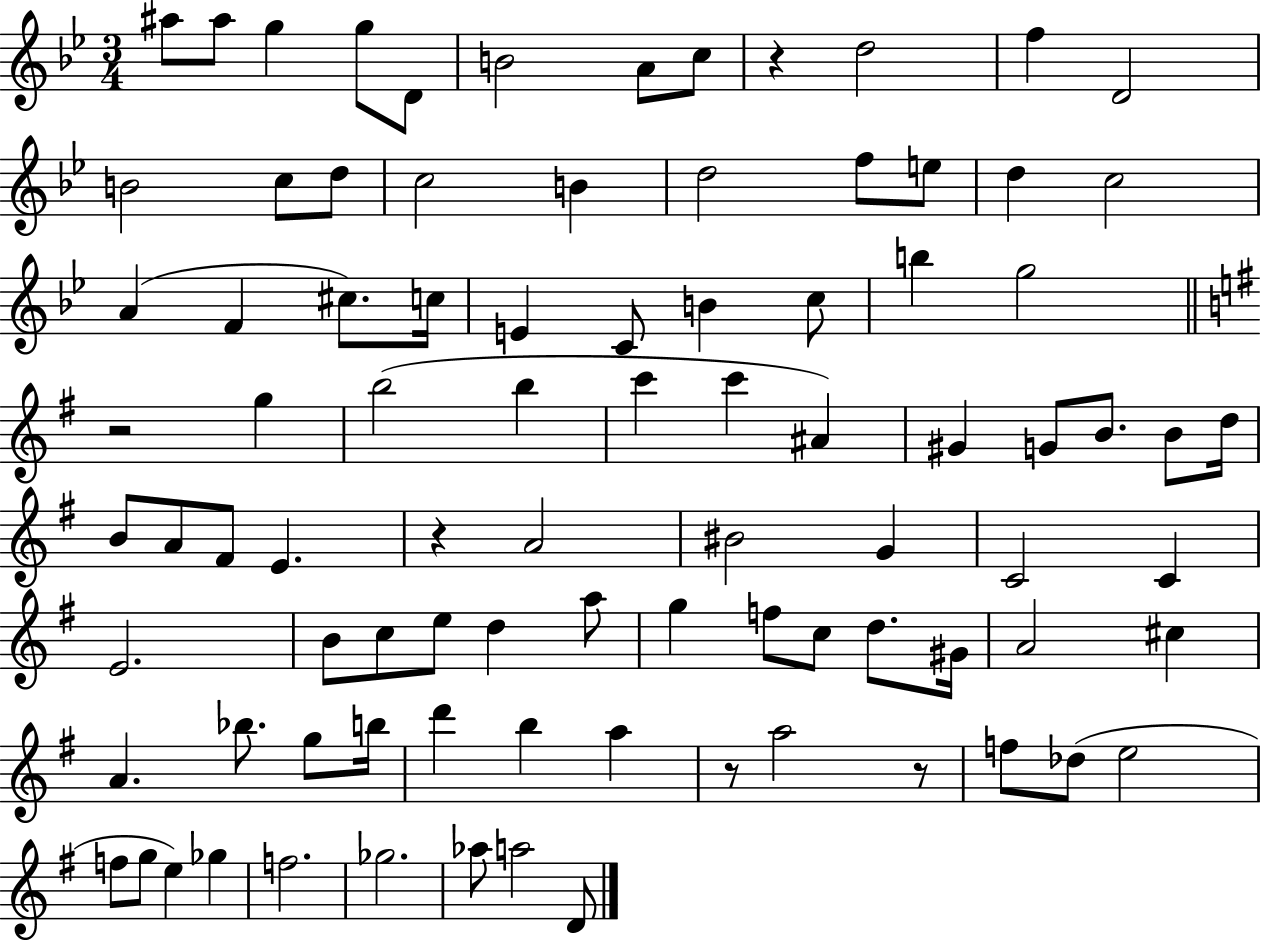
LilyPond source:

{
  \clef treble
  \numericTimeSignature
  \time 3/4
  \key bes \major
  ais''8 ais''8 g''4 g''8 d'8 | b'2 a'8 c''8 | r4 d''2 | f''4 d'2 | \break b'2 c''8 d''8 | c''2 b'4 | d''2 f''8 e''8 | d''4 c''2 | \break a'4( f'4 cis''8.) c''16 | e'4 c'8 b'4 c''8 | b''4 g''2 | \bar "||" \break \key g \major r2 g''4 | b''2( b''4 | c'''4 c'''4 ais'4) | gis'4 g'8 b'8. b'8 d''16 | \break b'8 a'8 fis'8 e'4. | r4 a'2 | bis'2 g'4 | c'2 c'4 | \break e'2. | b'8 c''8 e''8 d''4 a''8 | g''4 f''8 c''8 d''8. gis'16 | a'2 cis''4 | \break a'4. bes''8. g''8 b''16 | d'''4 b''4 a''4 | r8 a''2 r8 | f''8 des''8( e''2 | \break f''8 g''8 e''4) ges''4 | f''2. | ges''2. | aes''8 a''2 d'8 | \break \bar "|."
}